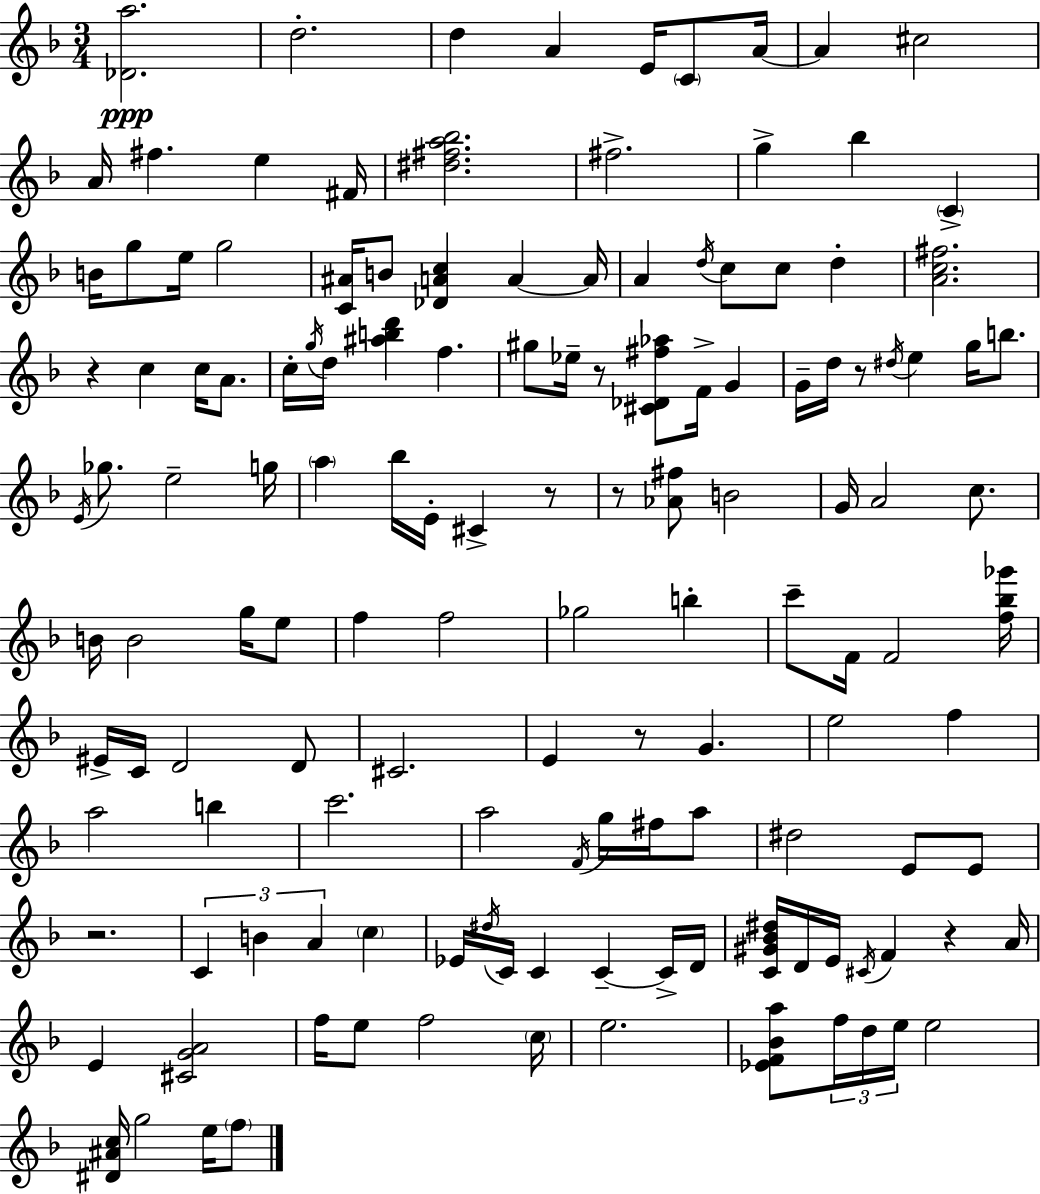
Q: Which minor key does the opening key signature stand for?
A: D minor